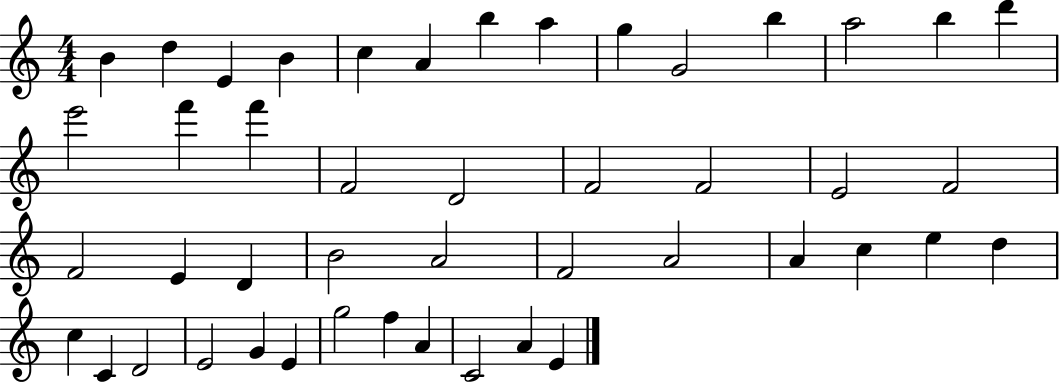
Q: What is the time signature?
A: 4/4